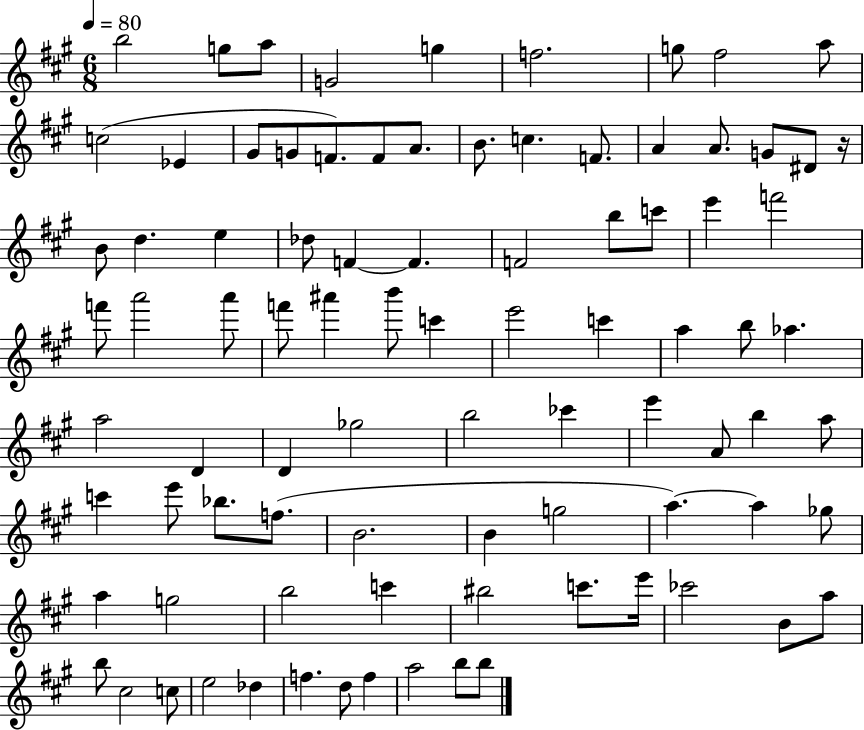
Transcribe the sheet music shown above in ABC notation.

X:1
T:
M:6/8
L:1/8
Q:1/4=80
K:A
b4 =g a | =G4 =g2 | =f6 | =g f4 a |
(=c4 _E2 | G =G =F3/2) =F A3/2 | B3/2 =c3 =F3/2 | A2 A3/2 =G ^D z/2 |
B d3 e2 | _d =F2- =F3 | =F4 b =c' | e'2 =f'4 |
=f' a'4 a' | =f' ^a'2 b' =c'2 | e'4 =c'2 | a2 b _a3 |
a4 D2 | D2 _g4 | b4 _c'2 | e'2 A b2 a |
=c'2 e' _b3/2 (=f3/2 | B6 | B2 =g4 | a3-) a2 _g |
a2 =g4 | b4 =c'2 | ^b4 =c'3/2 e'/2 | _c'4 B a |
b c4 =c | e4 _d2 | =f3 d =f2 | a4 b b |]